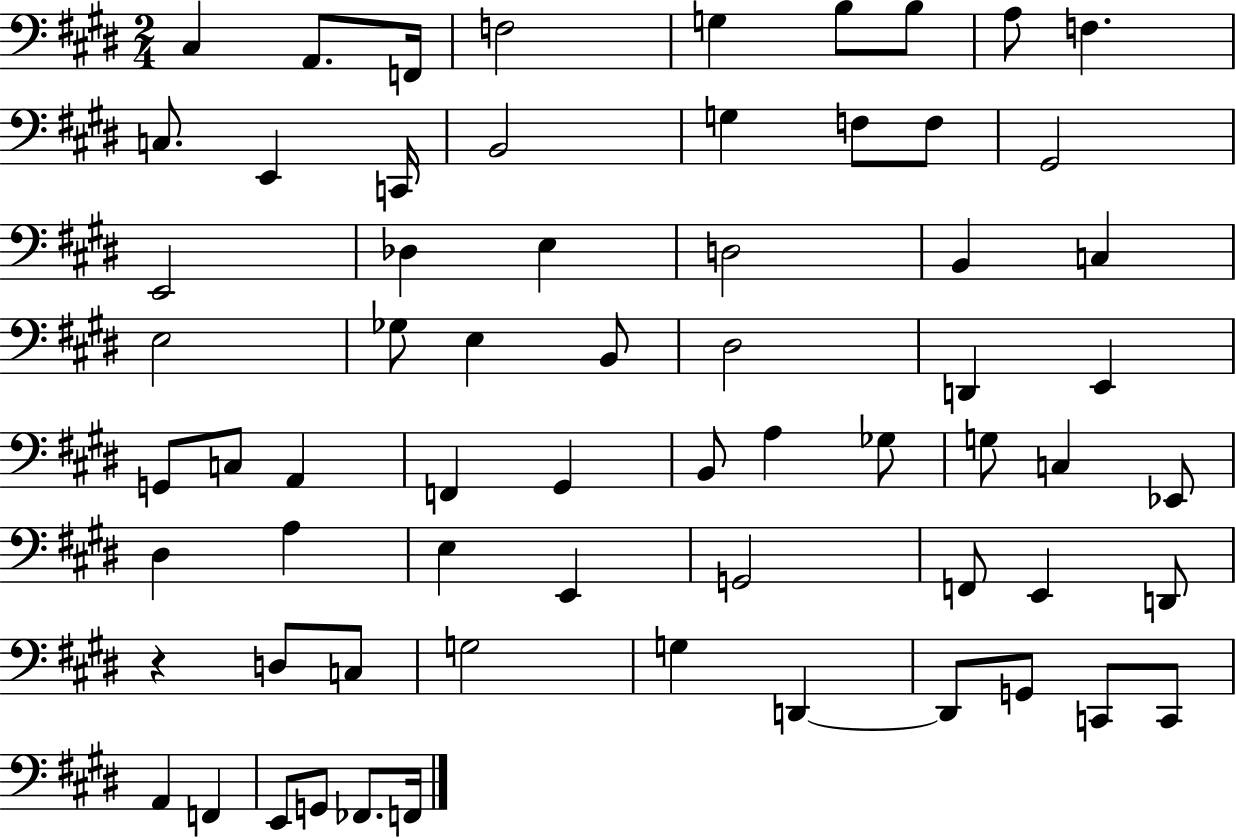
{
  \clef bass
  \numericTimeSignature
  \time 2/4
  \key e \major
  cis4 a,8. f,16 | f2 | g4 b8 b8 | a8 f4. | \break c8. e,4 c,16 | b,2 | g4 f8 f8 | gis,2 | \break e,2 | des4 e4 | d2 | b,4 c4 | \break e2 | ges8 e4 b,8 | dis2 | d,4 e,4 | \break g,8 c8 a,4 | f,4 gis,4 | b,8 a4 ges8 | g8 c4 ees,8 | \break dis4 a4 | e4 e,4 | g,2 | f,8 e,4 d,8 | \break r4 d8 c8 | g2 | g4 d,4~ | d,8 g,8 c,8 c,8 | \break a,4 f,4 | e,8 g,8 fes,8. f,16 | \bar "|."
}